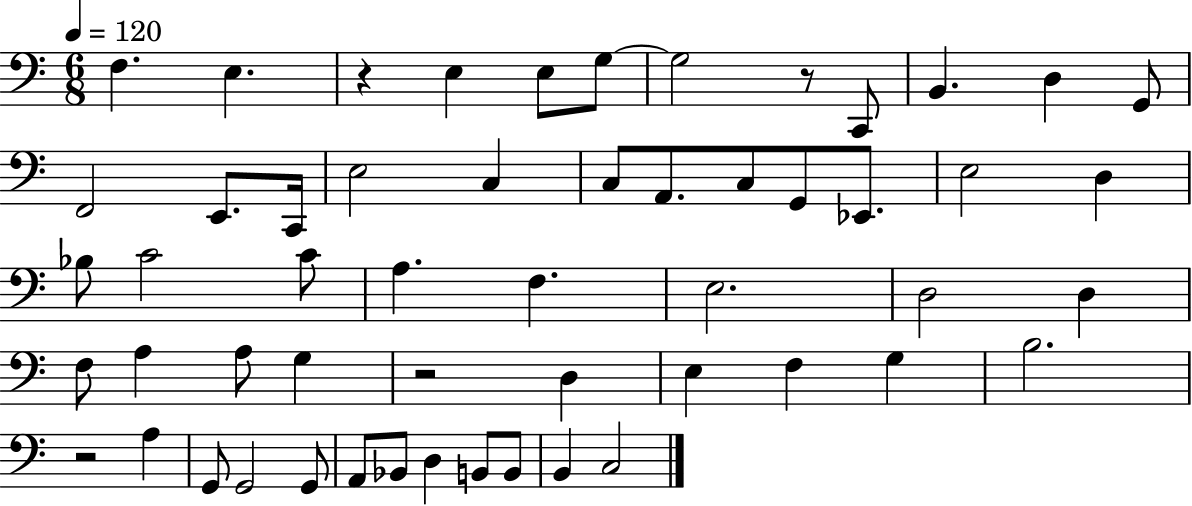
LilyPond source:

{
  \clef bass
  \numericTimeSignature
  \time 6/8
  \key c \major
  \tempo 4 = 120
  f4. e4. | r4 e4 e8 g8~ | g2 r8 c,8 | b,4. d4 g,8 | \break f,2 e,8. c,16 | e2 c4 | c8 a,8. c8 g,8 ees,8. | e2 d4 | \break bes8 c'2 c'8 | a4. f4. | e2. | d2 d4 | \break f8 a4 a8 g4 | r2 d4 | e4 f4 g4 | b2. | \break r2 a4 | g,8 g,2 g,8 | a,8 bes,8 d4 b,8 b,8 | b,4 c2 | \break \bar "|."
}